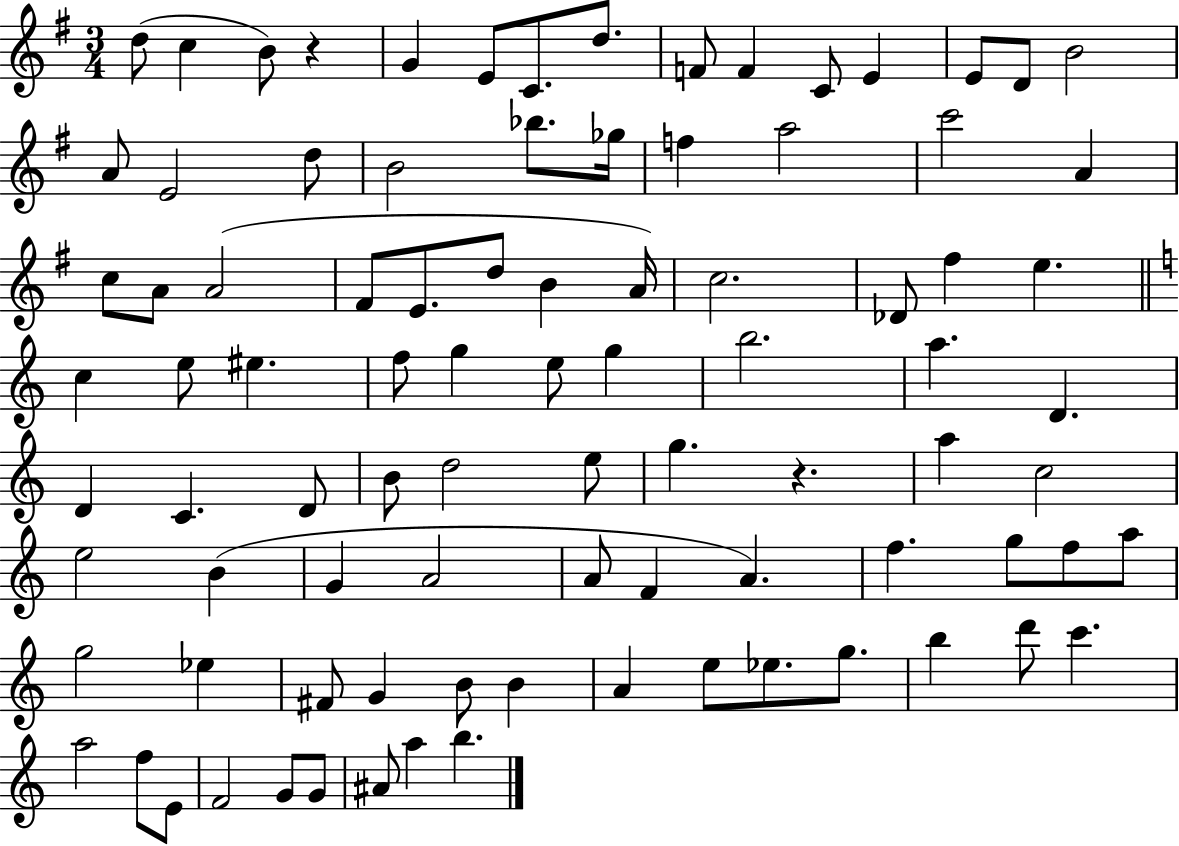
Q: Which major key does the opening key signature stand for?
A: G major